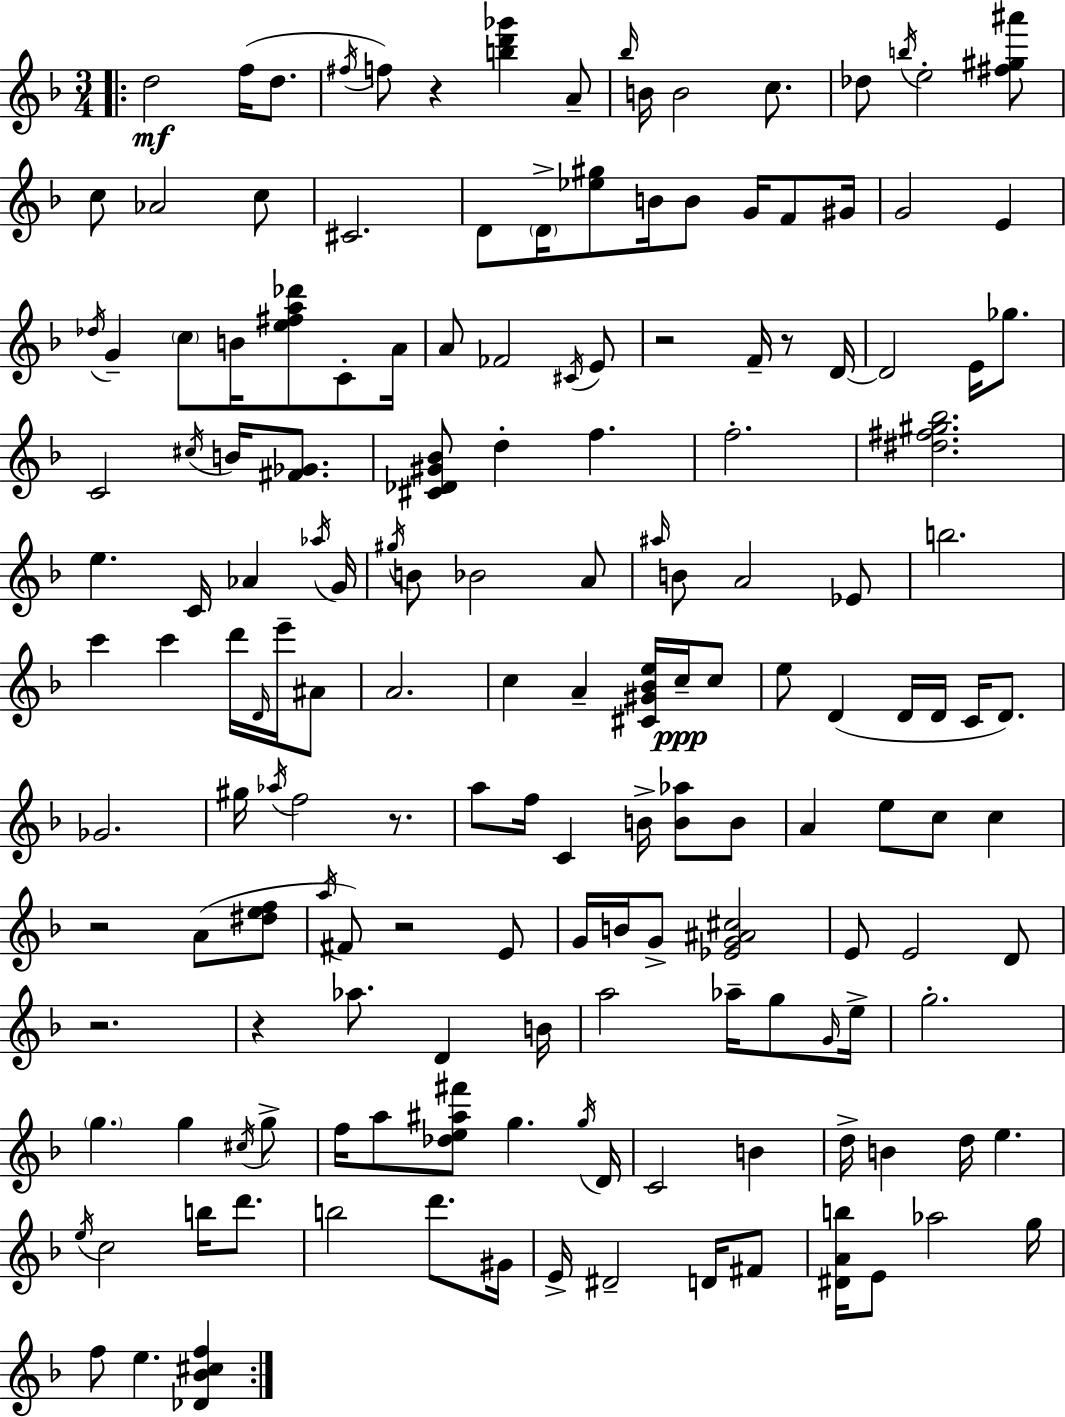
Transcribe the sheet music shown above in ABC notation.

X:1
T:
M:3/4
L:1/8
K:Dm
|: !mf!d4 (f/2 d3/2 | {/^f/2} =f) z2 [=bd'_g']2 !tenuto!A | {b/2} =B/2 =B4 c3/2 | _d {/=b/2} .e4 [^f^g^a'] |
c _A4 c | ^C6 | D !accent!D/2 [_e^g] =B/2 =B =G/2 F ^G/2 | G4 E2 |
{/_d/2} !tenuto!G2 c =B/2 [e^fa_d'] .C A/2 | A _F4 {/^C/2} E | z4 !tenuto!F/2 z D/2- | D4 E/2 _g3/2 |
C4 {/^c/2} =B/2 [^F_G]3/2 | [^C_D^GB] .=d2 f3 | .f6 | [^d^f^gb]6 |
e3 C/2 _A2 {/_a/2} G/2 | {/^g/2} =B _B4 A | {^a/2} =B =A4 _E | =b6 |
c'2 c'2 d'/2 {D/2} !tenuto!e'/2 ^A | A6 | c2 !tenuto!A2 [^C^GBe]/2 !ppp!!tenuto!=c/2 =c | e (D2 D/2 D/2 C/2 D3/2) |
_G6 | ^g/2 {/_a/2} f4 z3/2 | a f/2 C2 !accent!=B/2 [=B_a] =B | A2 e c c2 |
z4 (A [^def] | {/a/2} ^F) z4 E | G/2 =B/2 !accent!G [_EG^A^c]4 | E E4 D |
z6 | z2 _a3/2 D2 =B/2 | a4 !tenuto!_a/2 g {G/2} !accent!e/2 | .g6 |
g3 g2 {/^c/2} !accent!g | f/2 a [_de^a^f'] g3 {/g/2} =D/2 | C4 =B2 | !accent!d/2 =B2 d/2 e3 |
{/e/2} c4 =b/2 d'3/2 | =b4 d'3/2 ^G/2 | !accent!E/2 !tenuto!^D4 =D/2 ^F | [^DA=b]/2 E _a4 g/2 |
f e3 [_DB^cf]2 :|